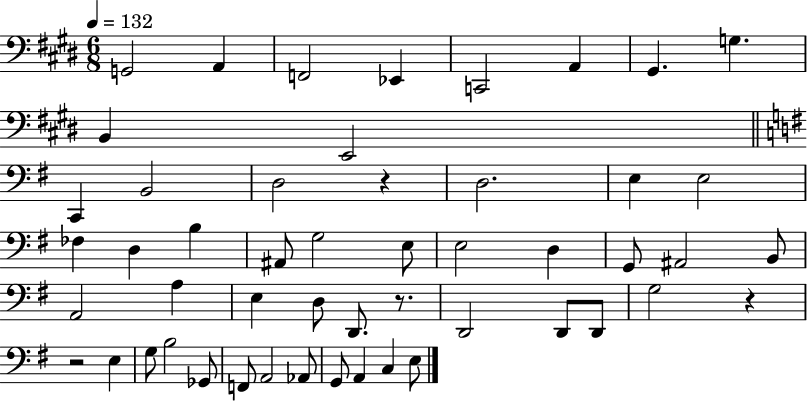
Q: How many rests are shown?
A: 4